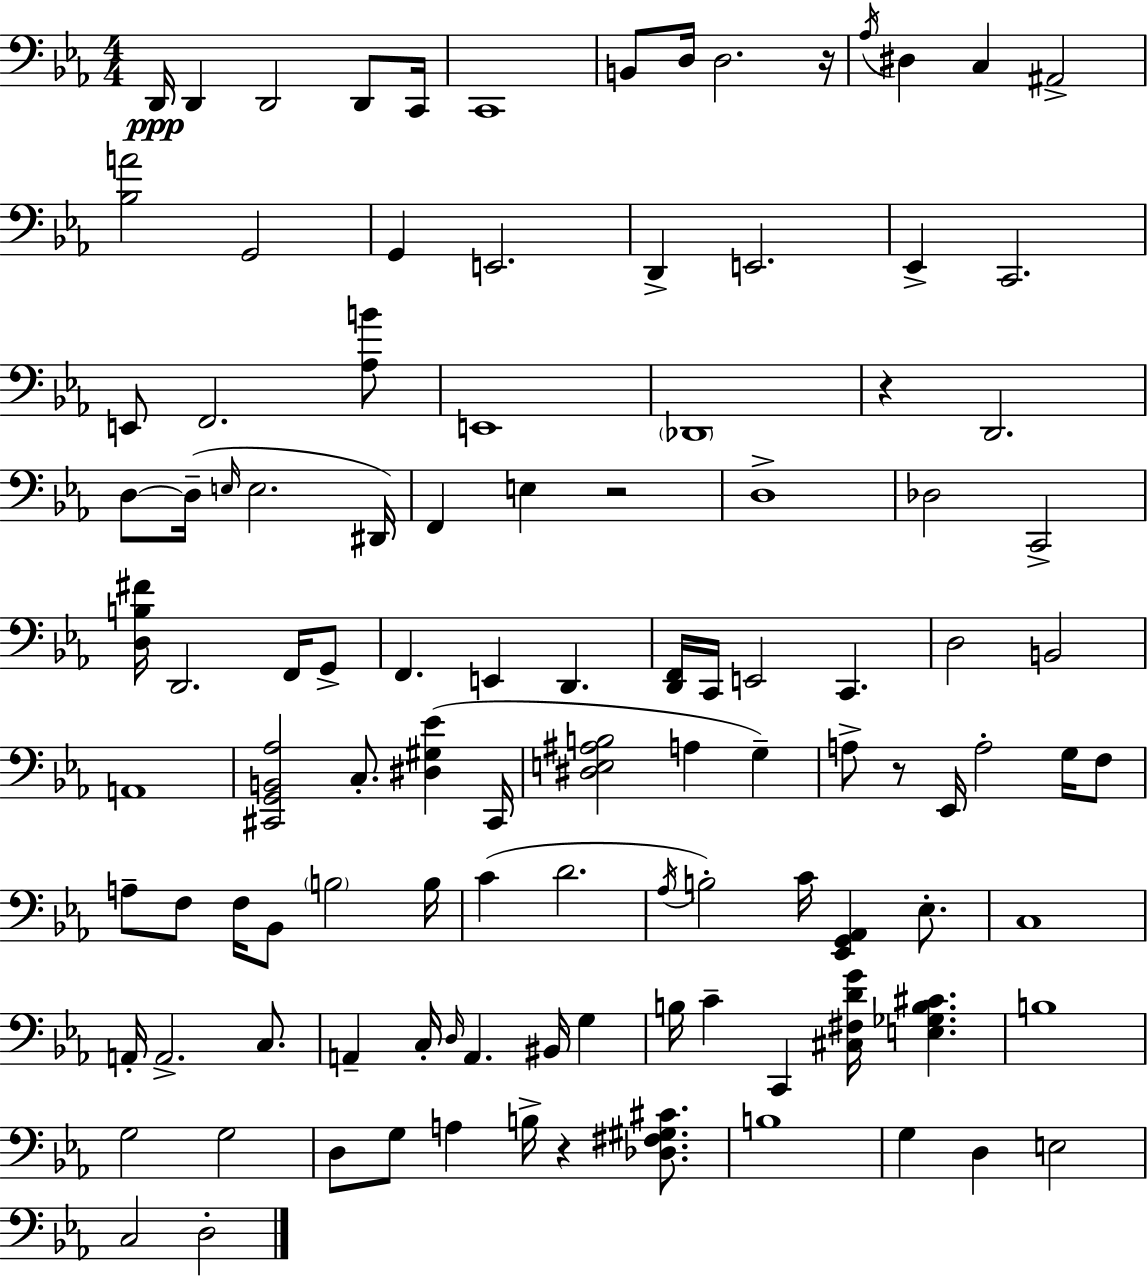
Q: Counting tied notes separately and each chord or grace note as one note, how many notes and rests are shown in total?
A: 110